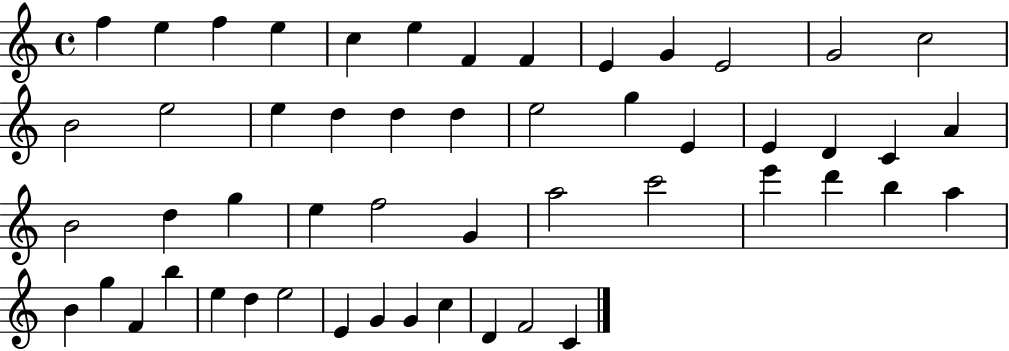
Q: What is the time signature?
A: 4/4